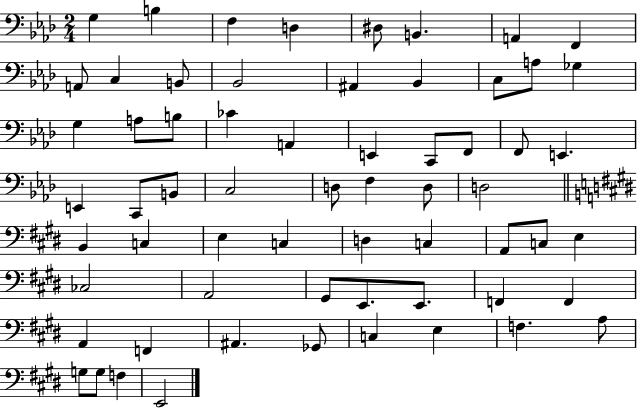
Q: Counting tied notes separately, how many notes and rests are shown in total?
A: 63